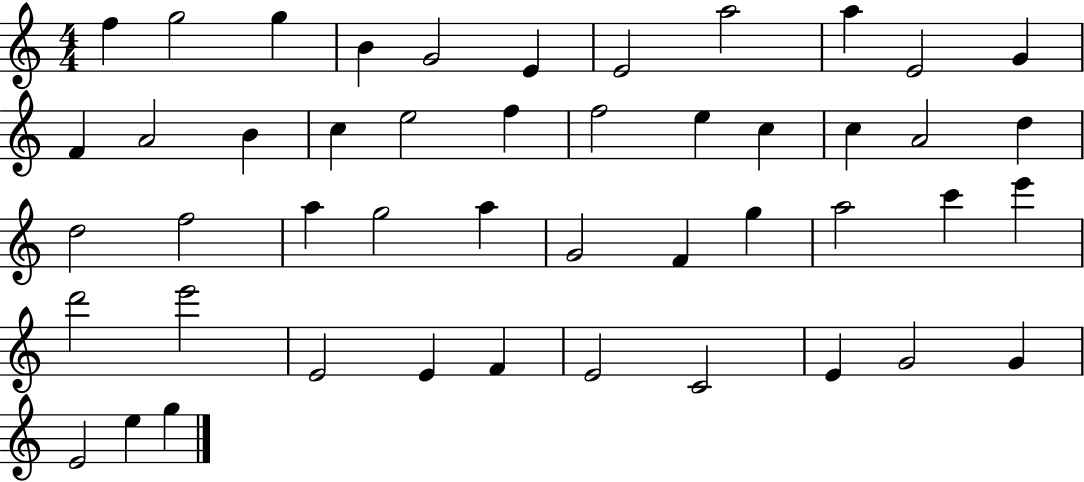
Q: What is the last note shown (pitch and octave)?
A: G5